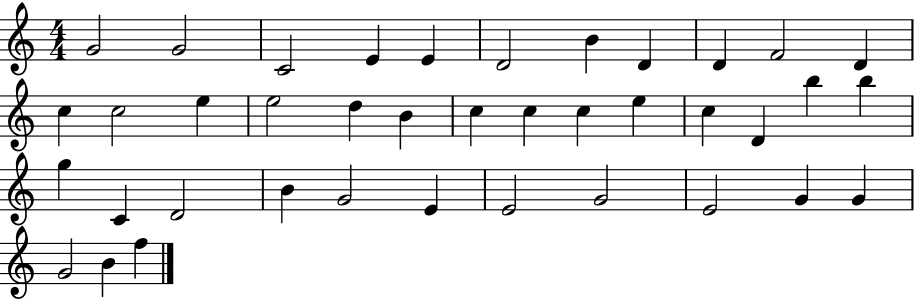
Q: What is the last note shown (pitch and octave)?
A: F5